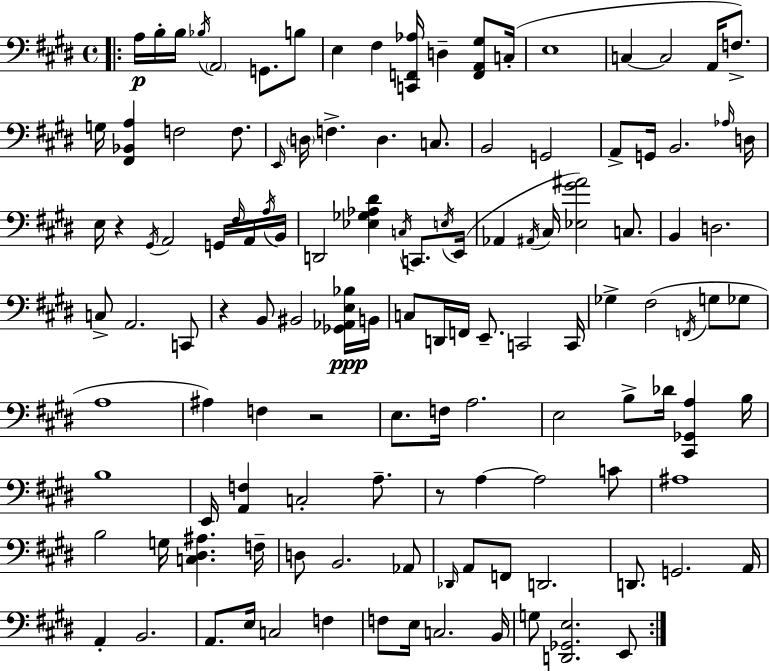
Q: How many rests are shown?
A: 4